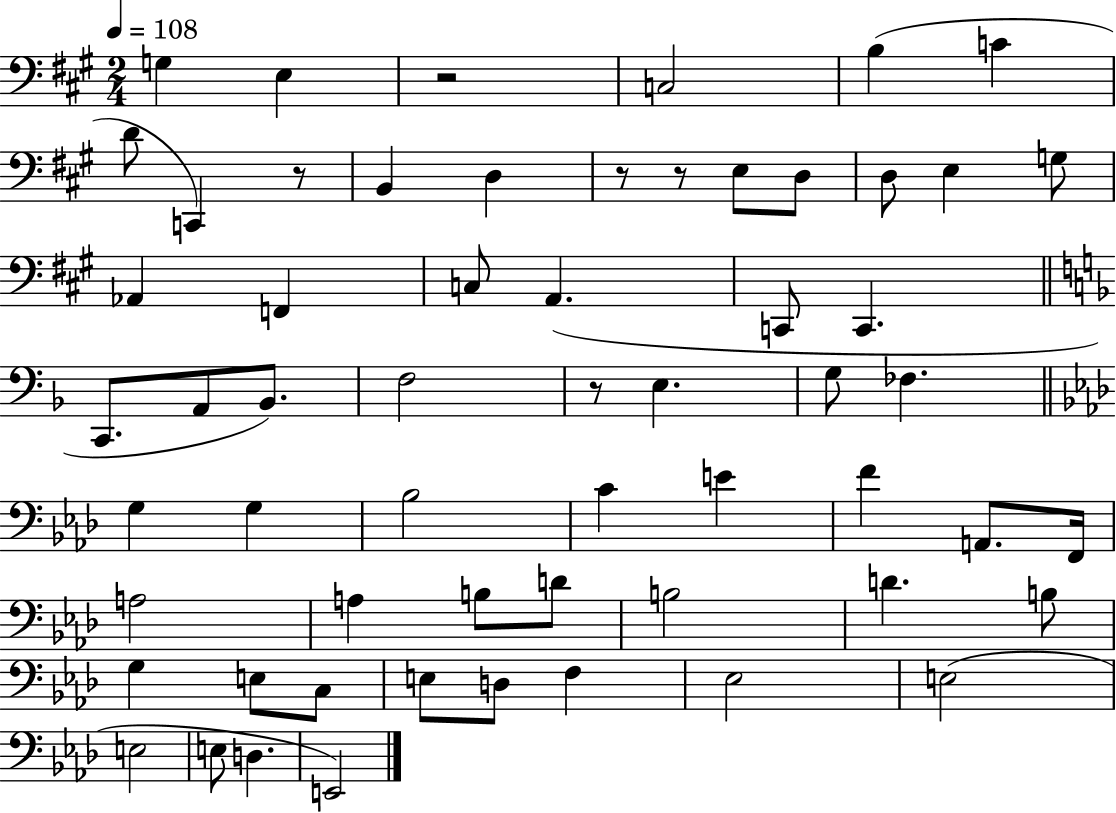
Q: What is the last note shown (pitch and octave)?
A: E2